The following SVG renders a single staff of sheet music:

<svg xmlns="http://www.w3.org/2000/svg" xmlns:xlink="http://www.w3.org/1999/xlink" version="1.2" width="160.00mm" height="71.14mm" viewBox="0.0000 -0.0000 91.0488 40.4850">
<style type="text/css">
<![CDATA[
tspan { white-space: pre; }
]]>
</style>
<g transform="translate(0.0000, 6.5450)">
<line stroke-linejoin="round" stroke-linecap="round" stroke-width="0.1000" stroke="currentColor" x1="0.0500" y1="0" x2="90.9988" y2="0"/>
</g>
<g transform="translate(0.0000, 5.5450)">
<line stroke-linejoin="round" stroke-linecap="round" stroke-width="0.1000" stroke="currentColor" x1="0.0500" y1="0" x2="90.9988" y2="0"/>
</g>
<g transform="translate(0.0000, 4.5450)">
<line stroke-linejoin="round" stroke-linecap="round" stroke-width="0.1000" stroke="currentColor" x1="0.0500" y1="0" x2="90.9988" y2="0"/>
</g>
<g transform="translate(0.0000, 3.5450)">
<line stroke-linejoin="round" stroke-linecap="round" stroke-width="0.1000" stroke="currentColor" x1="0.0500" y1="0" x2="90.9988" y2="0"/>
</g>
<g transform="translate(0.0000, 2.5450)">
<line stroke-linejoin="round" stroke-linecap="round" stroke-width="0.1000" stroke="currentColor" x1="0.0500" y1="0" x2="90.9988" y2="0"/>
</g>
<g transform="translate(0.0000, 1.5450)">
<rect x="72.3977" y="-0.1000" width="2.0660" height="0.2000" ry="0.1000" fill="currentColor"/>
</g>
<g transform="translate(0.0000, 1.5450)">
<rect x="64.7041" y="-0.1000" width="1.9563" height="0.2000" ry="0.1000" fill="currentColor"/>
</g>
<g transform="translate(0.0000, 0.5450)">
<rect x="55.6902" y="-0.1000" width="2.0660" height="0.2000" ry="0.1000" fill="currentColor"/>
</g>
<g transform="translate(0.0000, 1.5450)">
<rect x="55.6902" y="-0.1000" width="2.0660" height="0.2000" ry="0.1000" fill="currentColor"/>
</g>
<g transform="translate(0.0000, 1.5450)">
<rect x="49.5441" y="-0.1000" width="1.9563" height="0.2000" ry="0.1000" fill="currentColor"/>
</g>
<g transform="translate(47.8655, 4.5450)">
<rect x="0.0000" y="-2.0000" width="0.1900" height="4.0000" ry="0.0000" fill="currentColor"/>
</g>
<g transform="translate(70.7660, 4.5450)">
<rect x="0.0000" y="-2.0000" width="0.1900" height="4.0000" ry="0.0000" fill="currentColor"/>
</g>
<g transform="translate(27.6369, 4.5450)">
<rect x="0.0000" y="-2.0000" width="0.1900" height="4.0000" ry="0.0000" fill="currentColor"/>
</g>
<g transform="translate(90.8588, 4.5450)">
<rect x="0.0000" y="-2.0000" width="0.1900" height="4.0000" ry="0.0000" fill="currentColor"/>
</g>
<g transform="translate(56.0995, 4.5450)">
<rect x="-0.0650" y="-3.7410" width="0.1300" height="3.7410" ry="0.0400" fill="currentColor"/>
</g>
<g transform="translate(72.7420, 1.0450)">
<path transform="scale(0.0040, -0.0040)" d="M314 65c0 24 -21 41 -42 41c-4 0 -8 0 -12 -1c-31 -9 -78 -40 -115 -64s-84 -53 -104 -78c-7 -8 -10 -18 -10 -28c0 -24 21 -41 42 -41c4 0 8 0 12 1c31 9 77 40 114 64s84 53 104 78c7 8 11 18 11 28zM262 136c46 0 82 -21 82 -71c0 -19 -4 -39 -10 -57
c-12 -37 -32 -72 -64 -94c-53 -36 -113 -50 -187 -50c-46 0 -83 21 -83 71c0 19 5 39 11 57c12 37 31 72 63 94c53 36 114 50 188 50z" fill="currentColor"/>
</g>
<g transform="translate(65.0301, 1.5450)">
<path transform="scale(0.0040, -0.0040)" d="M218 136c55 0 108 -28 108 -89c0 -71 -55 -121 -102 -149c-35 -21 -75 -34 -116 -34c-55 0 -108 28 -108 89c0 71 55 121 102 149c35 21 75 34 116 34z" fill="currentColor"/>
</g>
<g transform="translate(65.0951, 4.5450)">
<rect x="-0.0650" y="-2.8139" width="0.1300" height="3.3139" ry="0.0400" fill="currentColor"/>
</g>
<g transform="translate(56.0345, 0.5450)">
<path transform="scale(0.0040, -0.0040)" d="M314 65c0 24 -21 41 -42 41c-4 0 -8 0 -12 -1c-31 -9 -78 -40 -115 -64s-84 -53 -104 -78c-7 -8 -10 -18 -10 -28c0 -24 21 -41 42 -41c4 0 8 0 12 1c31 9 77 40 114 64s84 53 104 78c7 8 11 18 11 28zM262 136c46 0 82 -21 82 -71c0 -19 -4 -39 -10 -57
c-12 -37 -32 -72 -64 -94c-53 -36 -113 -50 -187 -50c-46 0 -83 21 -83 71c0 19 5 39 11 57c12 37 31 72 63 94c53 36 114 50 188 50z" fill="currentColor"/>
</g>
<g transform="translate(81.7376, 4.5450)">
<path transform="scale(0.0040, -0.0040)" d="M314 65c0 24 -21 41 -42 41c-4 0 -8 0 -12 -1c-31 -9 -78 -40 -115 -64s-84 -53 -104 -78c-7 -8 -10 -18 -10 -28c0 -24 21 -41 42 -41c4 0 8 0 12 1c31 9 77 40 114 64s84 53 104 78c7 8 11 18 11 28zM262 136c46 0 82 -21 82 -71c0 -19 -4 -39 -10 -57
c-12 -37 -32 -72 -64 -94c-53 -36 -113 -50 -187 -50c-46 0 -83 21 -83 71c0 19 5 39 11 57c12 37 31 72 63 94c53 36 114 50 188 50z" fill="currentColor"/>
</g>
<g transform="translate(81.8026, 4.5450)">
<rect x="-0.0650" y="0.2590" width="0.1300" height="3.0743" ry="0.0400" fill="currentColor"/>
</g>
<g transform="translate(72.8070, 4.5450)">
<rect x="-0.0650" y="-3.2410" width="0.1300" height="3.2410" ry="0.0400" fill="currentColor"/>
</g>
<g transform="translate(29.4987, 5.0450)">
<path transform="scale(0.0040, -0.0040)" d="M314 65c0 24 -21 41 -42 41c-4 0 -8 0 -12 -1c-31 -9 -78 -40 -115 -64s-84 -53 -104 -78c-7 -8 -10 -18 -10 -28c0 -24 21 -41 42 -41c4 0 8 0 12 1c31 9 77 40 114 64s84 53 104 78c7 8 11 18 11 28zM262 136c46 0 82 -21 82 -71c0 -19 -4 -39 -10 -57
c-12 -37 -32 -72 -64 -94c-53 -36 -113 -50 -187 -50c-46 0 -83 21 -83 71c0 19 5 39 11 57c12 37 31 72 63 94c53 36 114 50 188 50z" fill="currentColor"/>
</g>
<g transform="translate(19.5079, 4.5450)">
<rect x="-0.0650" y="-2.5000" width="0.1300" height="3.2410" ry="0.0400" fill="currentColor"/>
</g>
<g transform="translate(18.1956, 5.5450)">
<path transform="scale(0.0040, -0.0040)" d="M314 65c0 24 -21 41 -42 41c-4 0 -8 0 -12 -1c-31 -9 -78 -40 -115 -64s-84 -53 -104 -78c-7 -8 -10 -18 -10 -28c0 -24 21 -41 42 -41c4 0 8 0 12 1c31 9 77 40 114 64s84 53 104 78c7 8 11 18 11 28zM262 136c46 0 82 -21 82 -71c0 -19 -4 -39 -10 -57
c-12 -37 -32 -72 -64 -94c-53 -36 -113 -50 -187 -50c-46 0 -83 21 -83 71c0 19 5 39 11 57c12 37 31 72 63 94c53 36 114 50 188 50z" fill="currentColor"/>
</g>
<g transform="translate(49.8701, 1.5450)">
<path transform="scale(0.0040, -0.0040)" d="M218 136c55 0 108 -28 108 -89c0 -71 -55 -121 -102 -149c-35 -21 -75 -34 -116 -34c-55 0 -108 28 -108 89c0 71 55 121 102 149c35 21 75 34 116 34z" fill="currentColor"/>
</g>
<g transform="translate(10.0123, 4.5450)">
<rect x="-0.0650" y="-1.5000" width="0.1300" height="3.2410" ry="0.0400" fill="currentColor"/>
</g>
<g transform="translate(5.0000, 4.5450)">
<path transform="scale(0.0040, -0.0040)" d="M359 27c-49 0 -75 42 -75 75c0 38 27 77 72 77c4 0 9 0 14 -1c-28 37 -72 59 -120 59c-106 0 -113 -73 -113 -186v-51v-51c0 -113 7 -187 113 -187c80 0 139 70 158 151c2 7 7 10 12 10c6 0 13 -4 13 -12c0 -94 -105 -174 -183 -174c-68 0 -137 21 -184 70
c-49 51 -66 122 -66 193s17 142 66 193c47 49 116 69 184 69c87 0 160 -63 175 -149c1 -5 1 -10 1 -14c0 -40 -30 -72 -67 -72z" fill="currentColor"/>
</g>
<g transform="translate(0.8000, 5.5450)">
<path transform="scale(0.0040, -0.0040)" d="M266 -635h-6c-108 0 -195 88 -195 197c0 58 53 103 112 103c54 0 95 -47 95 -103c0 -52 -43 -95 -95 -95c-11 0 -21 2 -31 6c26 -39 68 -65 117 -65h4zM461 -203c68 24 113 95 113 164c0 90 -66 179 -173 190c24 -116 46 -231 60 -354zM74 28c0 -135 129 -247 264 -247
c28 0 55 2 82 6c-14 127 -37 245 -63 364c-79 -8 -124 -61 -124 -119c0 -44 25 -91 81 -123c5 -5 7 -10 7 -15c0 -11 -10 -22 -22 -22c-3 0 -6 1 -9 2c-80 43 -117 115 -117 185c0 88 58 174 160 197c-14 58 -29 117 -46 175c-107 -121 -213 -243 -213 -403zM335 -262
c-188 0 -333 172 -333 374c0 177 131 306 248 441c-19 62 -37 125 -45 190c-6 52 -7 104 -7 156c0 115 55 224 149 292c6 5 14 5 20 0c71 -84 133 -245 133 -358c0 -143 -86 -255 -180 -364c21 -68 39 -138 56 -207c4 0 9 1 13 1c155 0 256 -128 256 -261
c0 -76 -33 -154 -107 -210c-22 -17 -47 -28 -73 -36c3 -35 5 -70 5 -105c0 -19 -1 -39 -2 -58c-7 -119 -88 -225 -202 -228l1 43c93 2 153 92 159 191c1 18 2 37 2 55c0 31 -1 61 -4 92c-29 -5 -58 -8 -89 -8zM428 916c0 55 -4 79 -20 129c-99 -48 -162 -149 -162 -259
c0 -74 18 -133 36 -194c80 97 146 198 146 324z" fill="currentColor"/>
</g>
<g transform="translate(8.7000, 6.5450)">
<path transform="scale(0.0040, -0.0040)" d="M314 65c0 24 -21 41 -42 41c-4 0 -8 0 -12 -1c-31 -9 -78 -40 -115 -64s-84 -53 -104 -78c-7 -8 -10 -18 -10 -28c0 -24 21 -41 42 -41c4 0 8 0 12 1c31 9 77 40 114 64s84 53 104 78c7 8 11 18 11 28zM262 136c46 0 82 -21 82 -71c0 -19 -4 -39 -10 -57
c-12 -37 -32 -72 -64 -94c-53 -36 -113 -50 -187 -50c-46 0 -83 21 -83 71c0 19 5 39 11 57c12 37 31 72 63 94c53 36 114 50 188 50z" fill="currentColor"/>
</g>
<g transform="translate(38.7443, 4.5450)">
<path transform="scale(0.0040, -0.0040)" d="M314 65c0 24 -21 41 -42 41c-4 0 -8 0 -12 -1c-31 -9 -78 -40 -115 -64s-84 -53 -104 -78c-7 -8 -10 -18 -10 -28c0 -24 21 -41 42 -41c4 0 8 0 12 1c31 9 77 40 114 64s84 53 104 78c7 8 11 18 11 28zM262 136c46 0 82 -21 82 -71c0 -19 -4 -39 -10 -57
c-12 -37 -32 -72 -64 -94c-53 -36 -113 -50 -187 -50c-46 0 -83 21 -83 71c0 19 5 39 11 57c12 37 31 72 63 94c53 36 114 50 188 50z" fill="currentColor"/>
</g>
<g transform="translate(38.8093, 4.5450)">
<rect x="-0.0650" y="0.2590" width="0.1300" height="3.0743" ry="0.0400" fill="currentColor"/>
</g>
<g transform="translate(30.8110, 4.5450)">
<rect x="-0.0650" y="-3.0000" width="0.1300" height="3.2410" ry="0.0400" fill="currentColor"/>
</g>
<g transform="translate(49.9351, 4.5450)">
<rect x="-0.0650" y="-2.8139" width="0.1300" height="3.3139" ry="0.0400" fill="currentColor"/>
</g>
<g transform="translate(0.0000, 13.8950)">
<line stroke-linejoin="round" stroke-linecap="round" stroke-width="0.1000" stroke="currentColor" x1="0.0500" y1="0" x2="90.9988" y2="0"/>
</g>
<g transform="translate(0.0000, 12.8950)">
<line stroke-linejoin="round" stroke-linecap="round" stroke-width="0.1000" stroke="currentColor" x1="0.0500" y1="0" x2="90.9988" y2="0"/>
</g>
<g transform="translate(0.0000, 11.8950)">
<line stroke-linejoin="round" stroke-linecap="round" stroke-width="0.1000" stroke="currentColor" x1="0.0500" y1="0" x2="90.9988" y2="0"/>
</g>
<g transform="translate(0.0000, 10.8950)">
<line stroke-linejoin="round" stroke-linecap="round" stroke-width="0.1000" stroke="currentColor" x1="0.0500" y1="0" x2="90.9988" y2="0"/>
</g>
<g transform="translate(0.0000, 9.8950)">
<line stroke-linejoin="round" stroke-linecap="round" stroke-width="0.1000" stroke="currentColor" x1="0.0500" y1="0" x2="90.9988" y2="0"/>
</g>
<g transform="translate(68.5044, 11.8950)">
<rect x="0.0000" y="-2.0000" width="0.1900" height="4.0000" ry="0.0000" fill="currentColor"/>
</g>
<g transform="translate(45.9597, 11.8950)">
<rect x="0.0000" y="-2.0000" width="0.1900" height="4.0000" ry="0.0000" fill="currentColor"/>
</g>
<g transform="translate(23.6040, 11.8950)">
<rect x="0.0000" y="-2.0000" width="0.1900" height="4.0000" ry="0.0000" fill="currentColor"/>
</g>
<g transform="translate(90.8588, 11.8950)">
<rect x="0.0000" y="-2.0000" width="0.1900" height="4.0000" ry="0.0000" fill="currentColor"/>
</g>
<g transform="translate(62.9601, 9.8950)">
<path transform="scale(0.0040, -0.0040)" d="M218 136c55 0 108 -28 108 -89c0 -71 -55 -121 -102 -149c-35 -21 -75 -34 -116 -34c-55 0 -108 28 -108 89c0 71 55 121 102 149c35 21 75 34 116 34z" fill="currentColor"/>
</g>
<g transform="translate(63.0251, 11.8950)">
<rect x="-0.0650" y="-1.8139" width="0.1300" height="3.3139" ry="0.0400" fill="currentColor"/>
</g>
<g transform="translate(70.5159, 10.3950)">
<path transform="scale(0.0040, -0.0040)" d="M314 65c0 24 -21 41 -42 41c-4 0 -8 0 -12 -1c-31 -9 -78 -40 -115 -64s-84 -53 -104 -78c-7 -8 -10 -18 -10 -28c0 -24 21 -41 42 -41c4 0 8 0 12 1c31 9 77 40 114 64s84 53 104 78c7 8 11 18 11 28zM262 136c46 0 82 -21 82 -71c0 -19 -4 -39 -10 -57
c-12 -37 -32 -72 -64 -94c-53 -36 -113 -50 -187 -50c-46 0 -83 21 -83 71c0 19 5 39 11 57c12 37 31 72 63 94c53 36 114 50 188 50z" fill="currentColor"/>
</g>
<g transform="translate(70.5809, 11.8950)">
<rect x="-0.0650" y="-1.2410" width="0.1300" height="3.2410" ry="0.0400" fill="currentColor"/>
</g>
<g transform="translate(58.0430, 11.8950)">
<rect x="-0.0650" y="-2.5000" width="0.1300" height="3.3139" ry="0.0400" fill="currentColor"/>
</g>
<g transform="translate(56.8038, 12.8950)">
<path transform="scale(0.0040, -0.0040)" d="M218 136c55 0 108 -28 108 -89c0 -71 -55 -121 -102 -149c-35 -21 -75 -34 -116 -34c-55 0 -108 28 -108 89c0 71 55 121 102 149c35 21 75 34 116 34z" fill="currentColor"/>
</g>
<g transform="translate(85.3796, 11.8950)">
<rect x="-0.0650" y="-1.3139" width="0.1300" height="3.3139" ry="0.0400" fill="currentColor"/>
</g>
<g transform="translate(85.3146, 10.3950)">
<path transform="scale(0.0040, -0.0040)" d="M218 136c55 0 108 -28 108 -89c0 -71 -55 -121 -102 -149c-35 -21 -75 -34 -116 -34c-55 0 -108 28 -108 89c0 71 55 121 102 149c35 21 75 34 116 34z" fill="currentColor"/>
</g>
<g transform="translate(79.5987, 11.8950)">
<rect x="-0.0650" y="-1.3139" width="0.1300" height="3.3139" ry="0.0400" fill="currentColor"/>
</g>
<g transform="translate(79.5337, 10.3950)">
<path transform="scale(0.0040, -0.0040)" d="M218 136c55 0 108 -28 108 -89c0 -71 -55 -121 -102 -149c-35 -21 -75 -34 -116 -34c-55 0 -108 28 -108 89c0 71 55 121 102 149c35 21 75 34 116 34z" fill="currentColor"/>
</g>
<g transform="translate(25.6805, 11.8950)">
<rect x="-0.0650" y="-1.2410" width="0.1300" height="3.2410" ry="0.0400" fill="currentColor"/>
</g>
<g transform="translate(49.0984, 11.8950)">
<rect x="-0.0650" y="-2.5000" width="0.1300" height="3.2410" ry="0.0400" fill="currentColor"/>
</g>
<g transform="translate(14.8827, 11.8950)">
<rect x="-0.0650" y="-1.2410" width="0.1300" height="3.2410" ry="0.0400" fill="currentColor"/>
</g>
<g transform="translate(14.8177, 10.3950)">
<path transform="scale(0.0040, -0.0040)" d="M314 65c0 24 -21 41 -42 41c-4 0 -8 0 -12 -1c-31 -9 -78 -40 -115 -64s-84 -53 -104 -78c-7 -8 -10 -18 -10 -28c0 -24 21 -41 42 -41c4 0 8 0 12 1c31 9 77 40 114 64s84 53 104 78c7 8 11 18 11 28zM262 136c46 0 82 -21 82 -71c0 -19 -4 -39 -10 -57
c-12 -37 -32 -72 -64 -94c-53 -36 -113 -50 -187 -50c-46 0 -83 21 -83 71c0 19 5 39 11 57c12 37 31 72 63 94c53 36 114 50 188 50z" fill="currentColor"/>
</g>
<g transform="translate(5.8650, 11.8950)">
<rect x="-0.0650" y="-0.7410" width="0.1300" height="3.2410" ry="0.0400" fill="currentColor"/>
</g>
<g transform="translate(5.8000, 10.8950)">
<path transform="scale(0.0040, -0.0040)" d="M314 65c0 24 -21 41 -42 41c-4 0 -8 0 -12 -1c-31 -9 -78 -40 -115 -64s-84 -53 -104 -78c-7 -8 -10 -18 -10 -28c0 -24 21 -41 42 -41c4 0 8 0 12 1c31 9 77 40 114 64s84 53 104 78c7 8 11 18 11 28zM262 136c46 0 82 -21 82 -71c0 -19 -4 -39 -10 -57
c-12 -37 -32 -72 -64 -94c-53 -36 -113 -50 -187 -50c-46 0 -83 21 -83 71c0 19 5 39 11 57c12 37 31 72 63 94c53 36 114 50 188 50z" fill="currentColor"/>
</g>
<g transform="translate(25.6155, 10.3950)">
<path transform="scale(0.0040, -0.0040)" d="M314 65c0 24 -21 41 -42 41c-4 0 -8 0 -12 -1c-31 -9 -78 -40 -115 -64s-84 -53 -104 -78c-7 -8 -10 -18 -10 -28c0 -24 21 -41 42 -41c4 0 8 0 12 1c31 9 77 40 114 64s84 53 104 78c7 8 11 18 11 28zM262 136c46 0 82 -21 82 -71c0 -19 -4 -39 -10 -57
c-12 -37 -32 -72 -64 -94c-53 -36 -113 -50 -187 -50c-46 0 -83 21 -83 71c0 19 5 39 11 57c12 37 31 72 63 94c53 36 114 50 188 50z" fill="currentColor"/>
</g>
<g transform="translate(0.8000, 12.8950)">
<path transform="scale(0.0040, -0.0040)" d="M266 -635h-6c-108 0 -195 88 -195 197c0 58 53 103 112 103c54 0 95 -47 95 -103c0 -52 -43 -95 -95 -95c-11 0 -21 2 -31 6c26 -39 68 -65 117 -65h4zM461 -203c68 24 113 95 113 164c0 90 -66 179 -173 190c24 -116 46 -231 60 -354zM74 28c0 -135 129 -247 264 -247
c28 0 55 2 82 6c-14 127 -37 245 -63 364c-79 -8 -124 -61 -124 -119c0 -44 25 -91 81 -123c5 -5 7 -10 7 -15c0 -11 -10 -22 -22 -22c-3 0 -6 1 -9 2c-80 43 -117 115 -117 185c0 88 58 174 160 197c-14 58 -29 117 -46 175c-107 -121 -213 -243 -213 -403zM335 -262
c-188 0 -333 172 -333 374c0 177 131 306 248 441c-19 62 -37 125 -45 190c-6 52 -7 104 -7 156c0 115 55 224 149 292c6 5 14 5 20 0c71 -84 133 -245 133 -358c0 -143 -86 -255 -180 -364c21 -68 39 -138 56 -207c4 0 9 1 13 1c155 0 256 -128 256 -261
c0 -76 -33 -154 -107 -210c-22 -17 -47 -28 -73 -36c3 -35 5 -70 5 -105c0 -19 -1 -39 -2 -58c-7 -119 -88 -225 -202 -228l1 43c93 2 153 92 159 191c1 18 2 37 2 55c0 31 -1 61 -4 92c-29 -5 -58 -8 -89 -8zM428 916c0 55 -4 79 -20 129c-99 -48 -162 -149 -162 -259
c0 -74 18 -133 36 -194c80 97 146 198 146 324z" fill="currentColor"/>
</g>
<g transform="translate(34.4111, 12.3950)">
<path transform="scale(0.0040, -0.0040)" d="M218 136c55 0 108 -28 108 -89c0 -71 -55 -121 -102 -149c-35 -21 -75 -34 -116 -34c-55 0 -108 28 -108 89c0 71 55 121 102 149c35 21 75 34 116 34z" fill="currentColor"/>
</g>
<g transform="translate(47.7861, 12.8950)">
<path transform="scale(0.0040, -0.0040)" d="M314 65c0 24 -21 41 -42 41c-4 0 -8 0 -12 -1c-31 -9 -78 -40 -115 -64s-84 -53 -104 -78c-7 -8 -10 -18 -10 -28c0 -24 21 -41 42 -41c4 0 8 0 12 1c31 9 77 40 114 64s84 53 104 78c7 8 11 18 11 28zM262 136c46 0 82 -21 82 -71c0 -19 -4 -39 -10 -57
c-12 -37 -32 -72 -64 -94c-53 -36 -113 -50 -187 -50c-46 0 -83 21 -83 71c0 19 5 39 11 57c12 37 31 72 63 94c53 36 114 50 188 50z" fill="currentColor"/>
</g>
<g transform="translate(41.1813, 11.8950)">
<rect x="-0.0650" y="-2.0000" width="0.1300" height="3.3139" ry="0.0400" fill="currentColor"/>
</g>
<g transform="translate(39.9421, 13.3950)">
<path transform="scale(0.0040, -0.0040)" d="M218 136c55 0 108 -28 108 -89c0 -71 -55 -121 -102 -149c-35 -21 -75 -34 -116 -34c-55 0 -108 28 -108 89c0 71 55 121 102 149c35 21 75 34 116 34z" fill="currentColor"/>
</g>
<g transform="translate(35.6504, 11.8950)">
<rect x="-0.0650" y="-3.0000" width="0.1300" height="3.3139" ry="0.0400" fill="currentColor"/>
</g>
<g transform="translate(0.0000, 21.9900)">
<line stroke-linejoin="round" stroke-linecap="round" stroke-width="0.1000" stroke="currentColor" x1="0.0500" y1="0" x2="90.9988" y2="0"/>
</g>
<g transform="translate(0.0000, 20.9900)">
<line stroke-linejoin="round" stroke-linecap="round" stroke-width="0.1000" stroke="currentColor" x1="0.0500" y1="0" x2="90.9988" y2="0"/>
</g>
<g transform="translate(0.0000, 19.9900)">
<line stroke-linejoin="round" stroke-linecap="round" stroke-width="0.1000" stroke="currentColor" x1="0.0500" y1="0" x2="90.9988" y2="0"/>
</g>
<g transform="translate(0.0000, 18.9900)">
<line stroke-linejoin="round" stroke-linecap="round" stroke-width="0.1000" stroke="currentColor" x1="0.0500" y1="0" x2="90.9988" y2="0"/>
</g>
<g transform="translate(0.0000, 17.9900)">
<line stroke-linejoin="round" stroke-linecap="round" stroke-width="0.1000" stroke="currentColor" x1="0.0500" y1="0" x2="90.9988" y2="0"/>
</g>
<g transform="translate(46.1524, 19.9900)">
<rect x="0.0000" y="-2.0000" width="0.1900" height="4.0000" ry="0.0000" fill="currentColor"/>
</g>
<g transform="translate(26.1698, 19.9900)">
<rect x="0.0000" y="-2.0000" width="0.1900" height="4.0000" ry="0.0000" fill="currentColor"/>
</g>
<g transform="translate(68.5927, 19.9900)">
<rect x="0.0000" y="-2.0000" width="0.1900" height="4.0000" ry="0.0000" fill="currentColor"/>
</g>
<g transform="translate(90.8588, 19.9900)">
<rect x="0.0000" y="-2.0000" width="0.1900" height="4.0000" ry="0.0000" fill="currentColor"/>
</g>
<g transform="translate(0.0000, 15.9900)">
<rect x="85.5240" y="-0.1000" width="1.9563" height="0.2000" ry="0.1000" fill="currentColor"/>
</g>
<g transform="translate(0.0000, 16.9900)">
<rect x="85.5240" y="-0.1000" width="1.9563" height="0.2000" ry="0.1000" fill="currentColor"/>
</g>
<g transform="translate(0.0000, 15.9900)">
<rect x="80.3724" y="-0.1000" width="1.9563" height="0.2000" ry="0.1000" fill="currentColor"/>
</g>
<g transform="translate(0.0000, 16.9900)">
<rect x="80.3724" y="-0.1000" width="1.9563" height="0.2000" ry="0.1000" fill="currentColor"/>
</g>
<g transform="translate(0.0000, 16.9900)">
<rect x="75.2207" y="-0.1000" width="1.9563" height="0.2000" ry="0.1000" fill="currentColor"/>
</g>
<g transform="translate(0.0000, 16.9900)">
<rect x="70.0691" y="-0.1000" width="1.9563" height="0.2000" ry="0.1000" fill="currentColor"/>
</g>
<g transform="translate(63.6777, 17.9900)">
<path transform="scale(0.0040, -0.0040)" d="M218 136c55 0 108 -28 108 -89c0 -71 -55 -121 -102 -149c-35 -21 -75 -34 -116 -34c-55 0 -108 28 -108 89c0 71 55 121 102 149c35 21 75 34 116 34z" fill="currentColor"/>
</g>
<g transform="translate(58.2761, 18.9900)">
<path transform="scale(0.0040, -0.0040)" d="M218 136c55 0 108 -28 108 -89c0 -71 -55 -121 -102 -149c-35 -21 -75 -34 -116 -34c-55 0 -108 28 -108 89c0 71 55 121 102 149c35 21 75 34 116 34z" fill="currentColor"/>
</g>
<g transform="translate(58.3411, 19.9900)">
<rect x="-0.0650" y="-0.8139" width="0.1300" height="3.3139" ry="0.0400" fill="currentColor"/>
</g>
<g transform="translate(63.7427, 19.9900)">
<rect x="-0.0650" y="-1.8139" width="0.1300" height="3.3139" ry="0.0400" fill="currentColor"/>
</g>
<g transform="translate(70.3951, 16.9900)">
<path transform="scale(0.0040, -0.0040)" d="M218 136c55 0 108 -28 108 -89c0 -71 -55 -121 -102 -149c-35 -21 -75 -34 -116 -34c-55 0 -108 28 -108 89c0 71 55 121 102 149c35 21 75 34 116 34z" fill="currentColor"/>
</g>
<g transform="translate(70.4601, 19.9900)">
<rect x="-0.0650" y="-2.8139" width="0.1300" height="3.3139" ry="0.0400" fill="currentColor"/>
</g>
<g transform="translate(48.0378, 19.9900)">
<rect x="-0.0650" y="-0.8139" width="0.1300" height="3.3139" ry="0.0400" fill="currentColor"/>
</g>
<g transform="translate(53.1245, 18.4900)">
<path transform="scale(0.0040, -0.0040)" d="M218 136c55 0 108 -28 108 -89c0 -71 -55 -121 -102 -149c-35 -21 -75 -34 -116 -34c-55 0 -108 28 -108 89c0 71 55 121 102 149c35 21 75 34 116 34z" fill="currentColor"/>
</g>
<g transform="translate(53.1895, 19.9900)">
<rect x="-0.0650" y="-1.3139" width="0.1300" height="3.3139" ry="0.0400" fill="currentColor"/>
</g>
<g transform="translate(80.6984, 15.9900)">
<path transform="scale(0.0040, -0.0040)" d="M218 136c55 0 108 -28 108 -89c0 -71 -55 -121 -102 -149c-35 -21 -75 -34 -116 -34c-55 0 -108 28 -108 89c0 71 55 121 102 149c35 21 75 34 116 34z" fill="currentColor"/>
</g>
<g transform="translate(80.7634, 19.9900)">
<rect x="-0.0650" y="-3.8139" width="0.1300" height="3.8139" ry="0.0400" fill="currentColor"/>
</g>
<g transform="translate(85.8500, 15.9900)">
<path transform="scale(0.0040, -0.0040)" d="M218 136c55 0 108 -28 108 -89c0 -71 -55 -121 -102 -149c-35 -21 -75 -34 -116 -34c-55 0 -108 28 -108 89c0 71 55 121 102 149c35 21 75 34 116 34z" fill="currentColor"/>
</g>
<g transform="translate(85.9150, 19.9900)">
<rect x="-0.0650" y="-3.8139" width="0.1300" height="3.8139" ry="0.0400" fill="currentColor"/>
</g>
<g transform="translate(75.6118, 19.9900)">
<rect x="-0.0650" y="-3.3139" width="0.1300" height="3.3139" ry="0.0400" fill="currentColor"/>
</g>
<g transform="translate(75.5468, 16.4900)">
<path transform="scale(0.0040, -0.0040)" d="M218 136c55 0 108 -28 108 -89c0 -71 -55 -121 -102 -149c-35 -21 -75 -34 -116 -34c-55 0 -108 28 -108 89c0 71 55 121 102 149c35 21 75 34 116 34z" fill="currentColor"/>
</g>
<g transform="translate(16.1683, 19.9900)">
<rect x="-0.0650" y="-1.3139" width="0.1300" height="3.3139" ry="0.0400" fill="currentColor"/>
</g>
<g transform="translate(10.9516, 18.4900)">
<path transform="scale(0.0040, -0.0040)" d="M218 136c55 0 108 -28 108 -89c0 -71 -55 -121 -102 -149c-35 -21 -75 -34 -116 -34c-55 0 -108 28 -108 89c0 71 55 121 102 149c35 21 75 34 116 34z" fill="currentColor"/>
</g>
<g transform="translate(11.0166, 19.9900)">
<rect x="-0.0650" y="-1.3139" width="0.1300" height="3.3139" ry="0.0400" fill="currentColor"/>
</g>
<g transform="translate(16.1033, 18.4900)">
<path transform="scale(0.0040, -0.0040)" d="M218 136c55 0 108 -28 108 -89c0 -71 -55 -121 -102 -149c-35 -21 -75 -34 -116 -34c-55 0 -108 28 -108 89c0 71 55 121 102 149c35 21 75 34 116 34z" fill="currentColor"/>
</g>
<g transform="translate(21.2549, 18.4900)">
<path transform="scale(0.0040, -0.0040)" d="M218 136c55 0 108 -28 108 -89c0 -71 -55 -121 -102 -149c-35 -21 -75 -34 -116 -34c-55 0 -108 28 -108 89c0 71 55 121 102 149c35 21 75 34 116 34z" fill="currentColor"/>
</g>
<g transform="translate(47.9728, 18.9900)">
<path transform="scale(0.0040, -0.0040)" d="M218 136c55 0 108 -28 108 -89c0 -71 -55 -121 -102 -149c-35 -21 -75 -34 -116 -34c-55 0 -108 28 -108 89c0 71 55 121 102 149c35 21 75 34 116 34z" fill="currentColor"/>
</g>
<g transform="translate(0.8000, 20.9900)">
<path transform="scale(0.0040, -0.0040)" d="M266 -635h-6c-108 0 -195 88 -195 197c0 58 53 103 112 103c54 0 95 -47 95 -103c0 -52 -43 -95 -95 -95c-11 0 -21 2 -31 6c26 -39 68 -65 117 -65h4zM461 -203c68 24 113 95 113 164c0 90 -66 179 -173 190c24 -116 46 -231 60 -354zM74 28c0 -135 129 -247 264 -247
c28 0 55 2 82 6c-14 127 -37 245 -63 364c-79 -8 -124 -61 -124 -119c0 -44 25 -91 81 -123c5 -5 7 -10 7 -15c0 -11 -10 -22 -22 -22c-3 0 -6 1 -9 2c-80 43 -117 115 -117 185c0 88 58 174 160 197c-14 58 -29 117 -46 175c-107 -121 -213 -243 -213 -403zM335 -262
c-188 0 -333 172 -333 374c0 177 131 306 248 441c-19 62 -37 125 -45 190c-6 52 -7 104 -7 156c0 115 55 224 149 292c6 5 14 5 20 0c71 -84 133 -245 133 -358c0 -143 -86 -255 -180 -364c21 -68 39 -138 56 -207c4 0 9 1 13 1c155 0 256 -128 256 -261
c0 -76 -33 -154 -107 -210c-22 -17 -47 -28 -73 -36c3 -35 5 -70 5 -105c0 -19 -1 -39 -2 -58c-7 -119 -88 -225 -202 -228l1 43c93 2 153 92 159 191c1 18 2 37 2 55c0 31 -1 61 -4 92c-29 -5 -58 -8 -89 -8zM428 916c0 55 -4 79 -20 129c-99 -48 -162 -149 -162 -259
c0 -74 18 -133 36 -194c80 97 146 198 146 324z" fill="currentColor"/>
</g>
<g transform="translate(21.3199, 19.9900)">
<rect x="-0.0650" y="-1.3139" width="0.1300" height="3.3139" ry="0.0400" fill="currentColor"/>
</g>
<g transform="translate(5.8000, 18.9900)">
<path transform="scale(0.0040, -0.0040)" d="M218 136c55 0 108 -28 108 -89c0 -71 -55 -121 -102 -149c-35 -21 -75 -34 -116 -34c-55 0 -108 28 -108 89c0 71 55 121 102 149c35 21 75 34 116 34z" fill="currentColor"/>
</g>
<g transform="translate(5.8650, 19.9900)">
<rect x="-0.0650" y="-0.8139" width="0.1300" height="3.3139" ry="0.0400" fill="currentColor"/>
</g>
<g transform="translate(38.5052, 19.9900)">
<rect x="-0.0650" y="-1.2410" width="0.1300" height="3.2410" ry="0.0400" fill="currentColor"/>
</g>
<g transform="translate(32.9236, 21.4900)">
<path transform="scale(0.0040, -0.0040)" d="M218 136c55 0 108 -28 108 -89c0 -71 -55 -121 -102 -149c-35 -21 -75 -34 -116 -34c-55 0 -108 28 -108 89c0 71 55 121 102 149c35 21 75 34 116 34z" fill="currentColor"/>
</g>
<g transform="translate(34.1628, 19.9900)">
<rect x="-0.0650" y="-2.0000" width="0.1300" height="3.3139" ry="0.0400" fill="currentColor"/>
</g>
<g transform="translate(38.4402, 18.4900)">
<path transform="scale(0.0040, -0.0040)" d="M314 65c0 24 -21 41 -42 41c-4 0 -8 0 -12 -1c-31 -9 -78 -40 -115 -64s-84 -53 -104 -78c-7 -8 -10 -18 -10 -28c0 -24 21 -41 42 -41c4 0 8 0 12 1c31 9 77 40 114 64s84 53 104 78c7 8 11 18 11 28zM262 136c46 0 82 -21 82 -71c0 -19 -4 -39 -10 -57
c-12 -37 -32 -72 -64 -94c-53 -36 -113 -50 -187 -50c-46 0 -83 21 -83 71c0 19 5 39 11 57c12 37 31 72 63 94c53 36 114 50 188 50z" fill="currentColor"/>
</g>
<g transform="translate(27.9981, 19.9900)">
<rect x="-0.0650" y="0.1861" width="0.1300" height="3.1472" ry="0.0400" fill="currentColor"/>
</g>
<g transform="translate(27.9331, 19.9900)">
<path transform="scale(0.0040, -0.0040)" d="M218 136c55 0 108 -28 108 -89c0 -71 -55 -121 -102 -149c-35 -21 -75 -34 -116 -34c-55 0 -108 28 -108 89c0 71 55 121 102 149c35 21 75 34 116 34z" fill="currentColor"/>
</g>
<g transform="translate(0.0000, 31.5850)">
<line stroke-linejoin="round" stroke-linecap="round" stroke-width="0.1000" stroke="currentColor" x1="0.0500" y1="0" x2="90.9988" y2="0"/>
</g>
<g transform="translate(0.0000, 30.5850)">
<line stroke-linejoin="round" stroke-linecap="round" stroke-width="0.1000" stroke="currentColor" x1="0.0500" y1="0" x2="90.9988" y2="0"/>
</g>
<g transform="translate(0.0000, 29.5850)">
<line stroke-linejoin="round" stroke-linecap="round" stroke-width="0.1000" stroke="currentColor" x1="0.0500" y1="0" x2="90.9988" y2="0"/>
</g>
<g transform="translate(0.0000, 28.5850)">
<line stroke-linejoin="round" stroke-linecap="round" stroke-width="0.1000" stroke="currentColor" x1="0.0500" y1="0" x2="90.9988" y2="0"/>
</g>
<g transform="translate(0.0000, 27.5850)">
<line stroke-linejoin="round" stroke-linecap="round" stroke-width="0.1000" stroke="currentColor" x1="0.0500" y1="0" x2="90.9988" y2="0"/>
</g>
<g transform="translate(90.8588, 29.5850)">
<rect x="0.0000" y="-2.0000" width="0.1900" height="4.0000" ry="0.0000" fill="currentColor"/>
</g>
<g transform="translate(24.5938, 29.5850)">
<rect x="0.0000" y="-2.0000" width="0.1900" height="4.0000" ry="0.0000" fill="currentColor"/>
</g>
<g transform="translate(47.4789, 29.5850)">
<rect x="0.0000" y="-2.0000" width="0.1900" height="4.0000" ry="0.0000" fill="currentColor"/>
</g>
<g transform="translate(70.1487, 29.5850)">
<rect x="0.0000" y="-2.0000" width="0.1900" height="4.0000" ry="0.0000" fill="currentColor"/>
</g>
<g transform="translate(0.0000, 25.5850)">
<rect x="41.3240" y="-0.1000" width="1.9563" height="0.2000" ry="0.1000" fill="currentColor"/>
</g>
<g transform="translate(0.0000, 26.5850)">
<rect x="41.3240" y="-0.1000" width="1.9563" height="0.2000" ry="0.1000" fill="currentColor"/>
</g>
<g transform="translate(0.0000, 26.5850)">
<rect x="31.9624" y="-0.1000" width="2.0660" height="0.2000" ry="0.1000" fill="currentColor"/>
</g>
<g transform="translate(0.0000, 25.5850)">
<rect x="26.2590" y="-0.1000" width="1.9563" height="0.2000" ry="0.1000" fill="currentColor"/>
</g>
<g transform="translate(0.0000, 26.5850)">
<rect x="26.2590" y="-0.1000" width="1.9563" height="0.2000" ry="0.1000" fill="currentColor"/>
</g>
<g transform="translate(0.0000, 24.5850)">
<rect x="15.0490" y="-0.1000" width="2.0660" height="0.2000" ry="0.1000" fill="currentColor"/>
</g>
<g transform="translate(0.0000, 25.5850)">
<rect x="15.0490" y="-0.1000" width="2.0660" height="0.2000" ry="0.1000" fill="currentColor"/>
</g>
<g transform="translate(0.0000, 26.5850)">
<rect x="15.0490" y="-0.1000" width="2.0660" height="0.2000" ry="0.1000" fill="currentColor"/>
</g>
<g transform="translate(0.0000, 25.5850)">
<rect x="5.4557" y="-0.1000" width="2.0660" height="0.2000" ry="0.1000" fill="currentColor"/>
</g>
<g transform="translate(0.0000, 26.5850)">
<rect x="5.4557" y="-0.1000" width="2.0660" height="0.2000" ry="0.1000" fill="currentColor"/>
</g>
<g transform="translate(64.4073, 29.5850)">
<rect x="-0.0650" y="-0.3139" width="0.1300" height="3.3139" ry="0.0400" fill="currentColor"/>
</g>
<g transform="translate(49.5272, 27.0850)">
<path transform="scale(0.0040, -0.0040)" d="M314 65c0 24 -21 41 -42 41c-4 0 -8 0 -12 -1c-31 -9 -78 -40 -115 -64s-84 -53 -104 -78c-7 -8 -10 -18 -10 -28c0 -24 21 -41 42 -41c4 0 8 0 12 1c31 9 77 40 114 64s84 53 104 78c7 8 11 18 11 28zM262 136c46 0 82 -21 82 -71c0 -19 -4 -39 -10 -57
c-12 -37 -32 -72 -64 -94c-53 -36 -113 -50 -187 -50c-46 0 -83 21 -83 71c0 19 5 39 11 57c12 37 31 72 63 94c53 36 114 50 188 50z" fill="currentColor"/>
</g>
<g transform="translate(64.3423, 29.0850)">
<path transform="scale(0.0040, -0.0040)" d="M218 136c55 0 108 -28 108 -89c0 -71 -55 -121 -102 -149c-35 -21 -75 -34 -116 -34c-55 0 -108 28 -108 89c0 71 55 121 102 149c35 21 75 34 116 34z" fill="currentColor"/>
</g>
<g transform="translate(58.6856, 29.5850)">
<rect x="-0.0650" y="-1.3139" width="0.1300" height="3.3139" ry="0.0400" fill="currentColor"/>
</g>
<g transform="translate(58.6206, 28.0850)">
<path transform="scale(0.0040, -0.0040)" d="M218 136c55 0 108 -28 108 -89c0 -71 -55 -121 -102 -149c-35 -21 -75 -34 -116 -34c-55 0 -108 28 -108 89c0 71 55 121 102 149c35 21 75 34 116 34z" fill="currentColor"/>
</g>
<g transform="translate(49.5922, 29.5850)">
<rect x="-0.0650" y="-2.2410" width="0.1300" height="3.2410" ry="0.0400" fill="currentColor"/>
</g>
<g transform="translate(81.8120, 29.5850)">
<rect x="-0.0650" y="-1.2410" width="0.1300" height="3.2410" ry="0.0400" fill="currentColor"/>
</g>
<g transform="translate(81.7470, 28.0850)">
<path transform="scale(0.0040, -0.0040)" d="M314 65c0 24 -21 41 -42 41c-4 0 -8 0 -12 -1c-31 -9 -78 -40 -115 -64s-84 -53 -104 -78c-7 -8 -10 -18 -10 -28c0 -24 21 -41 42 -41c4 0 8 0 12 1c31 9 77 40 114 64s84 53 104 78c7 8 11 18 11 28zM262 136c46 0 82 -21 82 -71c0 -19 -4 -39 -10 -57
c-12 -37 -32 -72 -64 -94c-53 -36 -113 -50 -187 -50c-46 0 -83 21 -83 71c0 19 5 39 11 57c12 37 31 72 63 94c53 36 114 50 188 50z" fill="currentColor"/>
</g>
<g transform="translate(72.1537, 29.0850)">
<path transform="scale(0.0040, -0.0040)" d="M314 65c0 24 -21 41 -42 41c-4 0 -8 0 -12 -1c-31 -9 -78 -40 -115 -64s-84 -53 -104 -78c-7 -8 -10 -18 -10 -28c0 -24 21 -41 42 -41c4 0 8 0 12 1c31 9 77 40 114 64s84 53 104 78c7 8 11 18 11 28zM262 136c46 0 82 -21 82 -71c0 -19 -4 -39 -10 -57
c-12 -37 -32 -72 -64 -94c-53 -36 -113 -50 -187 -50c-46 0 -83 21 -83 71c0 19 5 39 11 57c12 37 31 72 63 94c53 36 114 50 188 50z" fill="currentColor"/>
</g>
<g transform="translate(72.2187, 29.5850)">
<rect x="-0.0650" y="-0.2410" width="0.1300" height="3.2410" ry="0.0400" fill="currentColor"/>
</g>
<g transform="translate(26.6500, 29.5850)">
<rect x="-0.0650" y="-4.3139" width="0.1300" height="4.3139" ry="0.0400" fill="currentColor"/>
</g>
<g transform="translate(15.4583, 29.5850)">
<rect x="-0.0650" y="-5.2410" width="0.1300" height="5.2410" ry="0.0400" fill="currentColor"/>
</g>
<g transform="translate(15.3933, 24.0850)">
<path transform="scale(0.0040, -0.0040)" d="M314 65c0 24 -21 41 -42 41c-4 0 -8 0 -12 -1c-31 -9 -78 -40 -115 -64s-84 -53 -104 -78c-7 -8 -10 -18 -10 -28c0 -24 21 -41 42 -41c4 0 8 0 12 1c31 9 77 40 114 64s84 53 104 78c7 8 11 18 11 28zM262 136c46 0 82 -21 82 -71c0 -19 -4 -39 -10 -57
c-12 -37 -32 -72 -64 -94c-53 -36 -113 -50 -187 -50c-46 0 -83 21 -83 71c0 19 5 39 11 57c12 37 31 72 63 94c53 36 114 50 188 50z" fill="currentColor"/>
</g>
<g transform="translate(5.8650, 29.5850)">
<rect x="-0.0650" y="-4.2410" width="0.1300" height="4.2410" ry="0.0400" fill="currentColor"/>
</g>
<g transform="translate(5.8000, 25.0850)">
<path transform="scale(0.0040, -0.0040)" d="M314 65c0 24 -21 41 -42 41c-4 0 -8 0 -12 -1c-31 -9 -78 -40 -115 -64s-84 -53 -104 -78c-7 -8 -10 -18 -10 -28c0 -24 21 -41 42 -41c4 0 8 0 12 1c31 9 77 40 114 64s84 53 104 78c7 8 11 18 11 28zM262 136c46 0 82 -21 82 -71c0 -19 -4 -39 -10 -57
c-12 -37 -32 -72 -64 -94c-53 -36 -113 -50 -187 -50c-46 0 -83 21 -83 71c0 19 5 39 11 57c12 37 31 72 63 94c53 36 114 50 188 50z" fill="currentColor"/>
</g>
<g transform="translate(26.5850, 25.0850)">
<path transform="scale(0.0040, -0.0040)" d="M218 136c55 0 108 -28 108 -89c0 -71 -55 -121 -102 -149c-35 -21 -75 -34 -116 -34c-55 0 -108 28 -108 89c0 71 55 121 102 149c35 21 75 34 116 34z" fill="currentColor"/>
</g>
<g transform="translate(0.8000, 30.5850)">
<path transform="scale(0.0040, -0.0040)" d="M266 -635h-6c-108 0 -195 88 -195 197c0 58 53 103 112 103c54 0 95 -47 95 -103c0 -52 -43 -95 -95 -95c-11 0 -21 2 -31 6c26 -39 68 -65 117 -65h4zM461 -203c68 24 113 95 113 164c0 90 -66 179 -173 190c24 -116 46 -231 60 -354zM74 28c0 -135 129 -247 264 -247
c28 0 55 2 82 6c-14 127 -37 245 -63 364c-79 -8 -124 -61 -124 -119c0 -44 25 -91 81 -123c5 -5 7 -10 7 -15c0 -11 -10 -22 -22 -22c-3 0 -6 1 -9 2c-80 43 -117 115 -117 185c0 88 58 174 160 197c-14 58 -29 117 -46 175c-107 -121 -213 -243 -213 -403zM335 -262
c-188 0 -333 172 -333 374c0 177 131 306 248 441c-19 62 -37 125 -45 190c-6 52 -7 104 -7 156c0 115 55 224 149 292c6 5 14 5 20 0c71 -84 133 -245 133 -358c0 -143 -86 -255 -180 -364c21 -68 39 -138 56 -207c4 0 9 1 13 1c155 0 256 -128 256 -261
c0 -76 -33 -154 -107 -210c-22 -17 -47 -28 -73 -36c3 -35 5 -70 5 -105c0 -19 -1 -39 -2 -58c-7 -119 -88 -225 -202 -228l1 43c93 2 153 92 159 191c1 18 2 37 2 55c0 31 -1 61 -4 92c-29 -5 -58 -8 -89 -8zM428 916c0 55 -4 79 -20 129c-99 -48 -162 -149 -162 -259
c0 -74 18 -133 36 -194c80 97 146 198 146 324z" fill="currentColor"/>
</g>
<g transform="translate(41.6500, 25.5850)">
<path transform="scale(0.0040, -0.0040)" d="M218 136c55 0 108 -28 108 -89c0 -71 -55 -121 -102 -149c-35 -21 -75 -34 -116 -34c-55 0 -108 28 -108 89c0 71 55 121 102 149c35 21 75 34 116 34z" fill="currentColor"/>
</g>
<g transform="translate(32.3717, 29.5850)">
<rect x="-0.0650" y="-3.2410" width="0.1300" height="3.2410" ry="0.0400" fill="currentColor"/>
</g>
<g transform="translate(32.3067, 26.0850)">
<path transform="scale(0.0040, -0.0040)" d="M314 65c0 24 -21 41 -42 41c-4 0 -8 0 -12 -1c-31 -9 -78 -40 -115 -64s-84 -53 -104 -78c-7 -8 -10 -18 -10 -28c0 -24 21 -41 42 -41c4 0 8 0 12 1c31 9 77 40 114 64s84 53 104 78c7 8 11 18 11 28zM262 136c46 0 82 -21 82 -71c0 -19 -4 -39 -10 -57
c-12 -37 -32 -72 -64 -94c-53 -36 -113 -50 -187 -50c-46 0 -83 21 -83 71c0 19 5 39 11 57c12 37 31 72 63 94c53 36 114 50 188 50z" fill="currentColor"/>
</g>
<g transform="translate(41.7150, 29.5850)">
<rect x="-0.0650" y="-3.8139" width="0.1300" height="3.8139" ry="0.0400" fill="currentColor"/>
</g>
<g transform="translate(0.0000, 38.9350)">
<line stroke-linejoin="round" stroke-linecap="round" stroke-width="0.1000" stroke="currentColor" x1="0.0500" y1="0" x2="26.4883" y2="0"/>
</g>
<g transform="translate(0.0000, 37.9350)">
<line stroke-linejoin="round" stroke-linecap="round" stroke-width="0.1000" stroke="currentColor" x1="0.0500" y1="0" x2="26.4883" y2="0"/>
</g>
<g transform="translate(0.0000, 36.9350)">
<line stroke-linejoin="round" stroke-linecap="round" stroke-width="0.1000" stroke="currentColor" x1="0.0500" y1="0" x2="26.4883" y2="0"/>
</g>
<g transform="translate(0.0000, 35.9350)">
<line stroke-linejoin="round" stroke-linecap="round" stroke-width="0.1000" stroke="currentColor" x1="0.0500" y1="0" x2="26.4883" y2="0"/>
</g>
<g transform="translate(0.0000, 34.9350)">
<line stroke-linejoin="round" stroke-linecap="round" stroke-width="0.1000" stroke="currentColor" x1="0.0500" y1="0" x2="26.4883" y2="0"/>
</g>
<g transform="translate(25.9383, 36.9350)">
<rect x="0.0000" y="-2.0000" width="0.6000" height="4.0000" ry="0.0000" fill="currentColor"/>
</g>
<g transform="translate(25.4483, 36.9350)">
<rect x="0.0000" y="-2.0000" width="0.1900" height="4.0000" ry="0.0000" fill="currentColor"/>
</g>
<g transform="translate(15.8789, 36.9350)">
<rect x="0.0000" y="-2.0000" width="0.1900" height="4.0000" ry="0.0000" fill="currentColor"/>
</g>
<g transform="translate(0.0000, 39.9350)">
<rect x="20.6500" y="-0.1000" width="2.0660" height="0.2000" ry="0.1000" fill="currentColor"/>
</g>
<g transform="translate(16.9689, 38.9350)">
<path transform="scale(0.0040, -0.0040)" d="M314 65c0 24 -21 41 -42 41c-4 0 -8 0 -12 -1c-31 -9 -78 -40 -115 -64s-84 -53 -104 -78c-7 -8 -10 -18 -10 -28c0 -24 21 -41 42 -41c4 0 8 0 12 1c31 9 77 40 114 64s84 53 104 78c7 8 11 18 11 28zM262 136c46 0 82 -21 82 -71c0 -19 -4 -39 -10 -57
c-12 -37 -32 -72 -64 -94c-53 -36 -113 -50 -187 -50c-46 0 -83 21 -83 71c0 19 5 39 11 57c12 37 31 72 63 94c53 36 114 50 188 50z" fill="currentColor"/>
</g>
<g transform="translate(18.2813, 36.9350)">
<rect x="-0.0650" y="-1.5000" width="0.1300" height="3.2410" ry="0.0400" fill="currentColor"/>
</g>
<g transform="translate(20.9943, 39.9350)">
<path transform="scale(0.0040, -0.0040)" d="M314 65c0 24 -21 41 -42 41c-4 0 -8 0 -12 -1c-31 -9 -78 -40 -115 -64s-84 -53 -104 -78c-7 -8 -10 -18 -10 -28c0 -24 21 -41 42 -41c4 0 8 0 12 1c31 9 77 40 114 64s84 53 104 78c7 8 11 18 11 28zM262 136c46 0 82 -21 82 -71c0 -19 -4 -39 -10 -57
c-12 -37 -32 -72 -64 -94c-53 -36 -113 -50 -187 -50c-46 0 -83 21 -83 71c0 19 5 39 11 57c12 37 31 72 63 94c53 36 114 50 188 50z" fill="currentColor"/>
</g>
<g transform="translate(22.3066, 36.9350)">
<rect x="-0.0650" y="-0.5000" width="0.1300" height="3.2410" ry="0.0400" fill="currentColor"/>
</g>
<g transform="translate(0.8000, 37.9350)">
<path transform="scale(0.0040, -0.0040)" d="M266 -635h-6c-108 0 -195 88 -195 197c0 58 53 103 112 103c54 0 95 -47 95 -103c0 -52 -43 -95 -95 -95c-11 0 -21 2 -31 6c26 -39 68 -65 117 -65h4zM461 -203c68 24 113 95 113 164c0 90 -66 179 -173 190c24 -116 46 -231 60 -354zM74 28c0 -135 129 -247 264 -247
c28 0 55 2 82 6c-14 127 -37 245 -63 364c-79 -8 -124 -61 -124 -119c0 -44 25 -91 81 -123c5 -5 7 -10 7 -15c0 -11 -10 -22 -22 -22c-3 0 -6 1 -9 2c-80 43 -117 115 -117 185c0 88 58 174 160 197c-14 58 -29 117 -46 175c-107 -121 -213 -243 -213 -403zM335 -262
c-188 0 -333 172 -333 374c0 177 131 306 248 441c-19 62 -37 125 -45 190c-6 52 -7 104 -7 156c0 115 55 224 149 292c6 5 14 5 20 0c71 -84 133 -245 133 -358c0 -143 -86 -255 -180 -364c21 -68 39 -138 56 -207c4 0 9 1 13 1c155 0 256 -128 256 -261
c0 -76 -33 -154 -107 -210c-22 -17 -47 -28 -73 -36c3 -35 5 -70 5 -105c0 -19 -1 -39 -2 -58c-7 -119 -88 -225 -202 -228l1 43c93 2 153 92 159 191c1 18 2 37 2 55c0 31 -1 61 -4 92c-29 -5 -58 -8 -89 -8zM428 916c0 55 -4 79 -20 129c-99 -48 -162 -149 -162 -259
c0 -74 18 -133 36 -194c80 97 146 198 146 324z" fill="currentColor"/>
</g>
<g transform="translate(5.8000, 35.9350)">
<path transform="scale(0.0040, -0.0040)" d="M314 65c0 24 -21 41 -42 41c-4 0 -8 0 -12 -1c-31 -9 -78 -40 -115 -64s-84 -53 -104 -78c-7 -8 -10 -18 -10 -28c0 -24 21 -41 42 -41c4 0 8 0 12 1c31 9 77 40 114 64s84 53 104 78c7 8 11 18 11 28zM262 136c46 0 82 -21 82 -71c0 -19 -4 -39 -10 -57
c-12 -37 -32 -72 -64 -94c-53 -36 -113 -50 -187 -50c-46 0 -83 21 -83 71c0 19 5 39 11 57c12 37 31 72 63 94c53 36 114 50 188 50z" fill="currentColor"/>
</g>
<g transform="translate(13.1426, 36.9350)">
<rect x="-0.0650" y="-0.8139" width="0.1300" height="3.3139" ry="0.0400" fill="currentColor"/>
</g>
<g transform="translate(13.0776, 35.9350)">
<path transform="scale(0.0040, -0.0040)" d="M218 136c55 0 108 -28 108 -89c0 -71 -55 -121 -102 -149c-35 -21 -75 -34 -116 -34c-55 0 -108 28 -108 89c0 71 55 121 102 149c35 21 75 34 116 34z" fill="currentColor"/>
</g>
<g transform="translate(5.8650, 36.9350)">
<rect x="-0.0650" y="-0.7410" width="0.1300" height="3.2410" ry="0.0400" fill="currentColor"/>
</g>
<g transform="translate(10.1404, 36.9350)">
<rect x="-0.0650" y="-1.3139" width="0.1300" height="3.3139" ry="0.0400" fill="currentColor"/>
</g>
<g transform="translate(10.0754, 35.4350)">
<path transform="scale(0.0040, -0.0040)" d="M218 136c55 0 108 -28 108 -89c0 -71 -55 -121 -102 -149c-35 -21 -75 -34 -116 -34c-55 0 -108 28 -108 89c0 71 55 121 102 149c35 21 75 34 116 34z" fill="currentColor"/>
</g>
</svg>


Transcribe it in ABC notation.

X:1
T:
M:C
L:1/8
K:C
E4 G4 | A4 B4 | a2 c'4 a2 | b4 B4 |
d4 e4 | e4 A2 F2 | G4 G2 f2 | e4 e2 e2 |
d2 e2 e2 e2 | B2 F2 e4 | d2 e2 d2 f2 | a2 b2 c'2 c'2 |
d'4 f'4 | d'2 b4 c'2 | g4 e2 c2 | c4 e4 |
d4 e2 d2 | E4 C4 |]